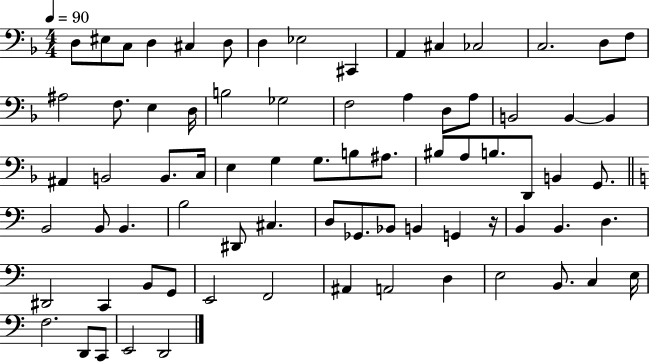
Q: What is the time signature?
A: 4/4